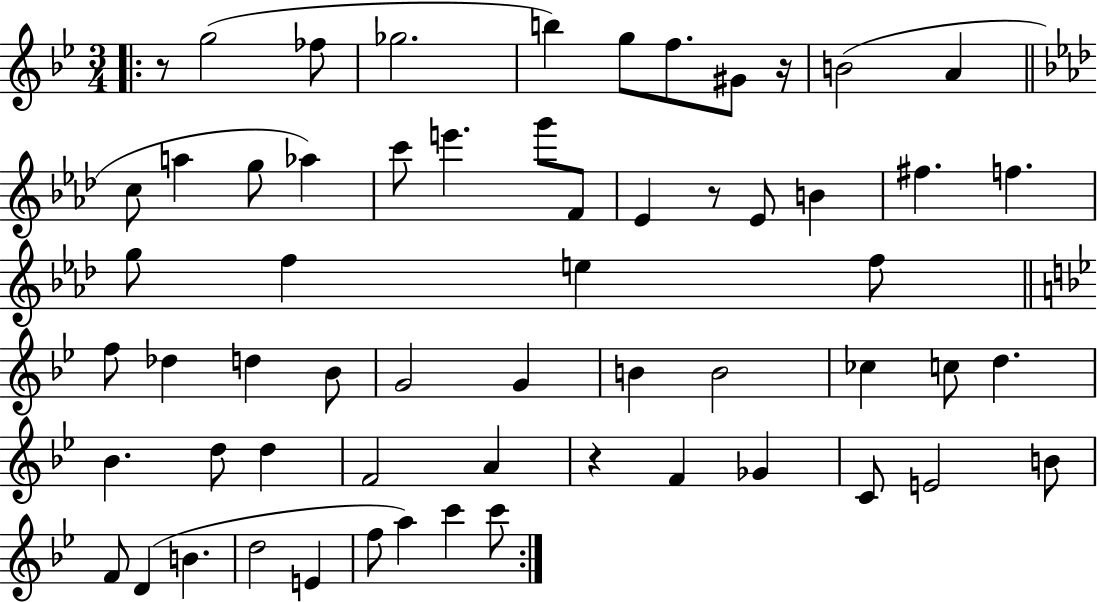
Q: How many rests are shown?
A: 4